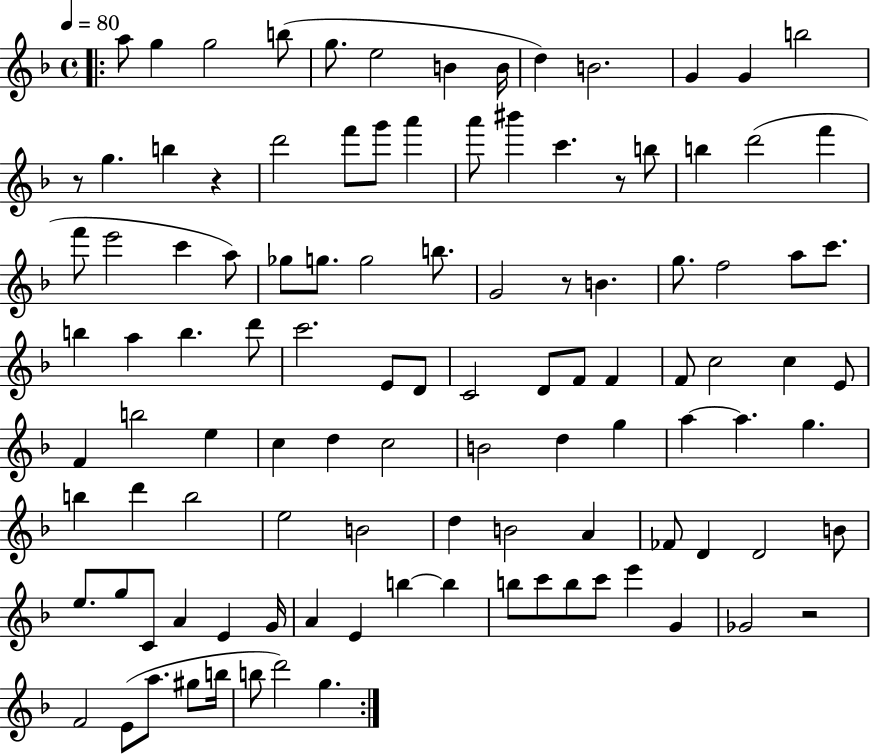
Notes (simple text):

A5/e G5/q G5/h B5/e G5/e. E5/h B4/q B4/s D5/q B4/h. G4/q G4/q B5/h R/e G5/q. B5/q R/q D6/h F6/e G6/e A6/q A6/e B#6/q C6/q. R/e B5/e B5/q D6/h F6/q F6/e E6/h C6/q A5/e Gb5/e G5/e. G5/h B5/e. G4/h R/e B4/q. G5/e. F5/h A5/e C6/e. B5/q A5/q B5/q. D6/e C6/h. E4/e D4/e C4/h D4/e F4/e F4/q F4/e C5/h C5/q E4/e F4/q B5/h E5/q C5/q D5/q C5/h B4/h D5/q G5/q A5/q A5/q. G5/q. B5/q D6/q B5/h E5/h B4/h D5/q B4/h A4/q Fb4/e D4/q D4/h B4/e E5/e. G5/e C4/e A4/q E4/q G4/s A4/q E4/q B5/q B5/q B5/e C6/e B5/e C6/e E6/q G4/q Gb4/h R/h F4/h E4/e A5/e. G#5/e B5/s B5/e D6/h G5/q.